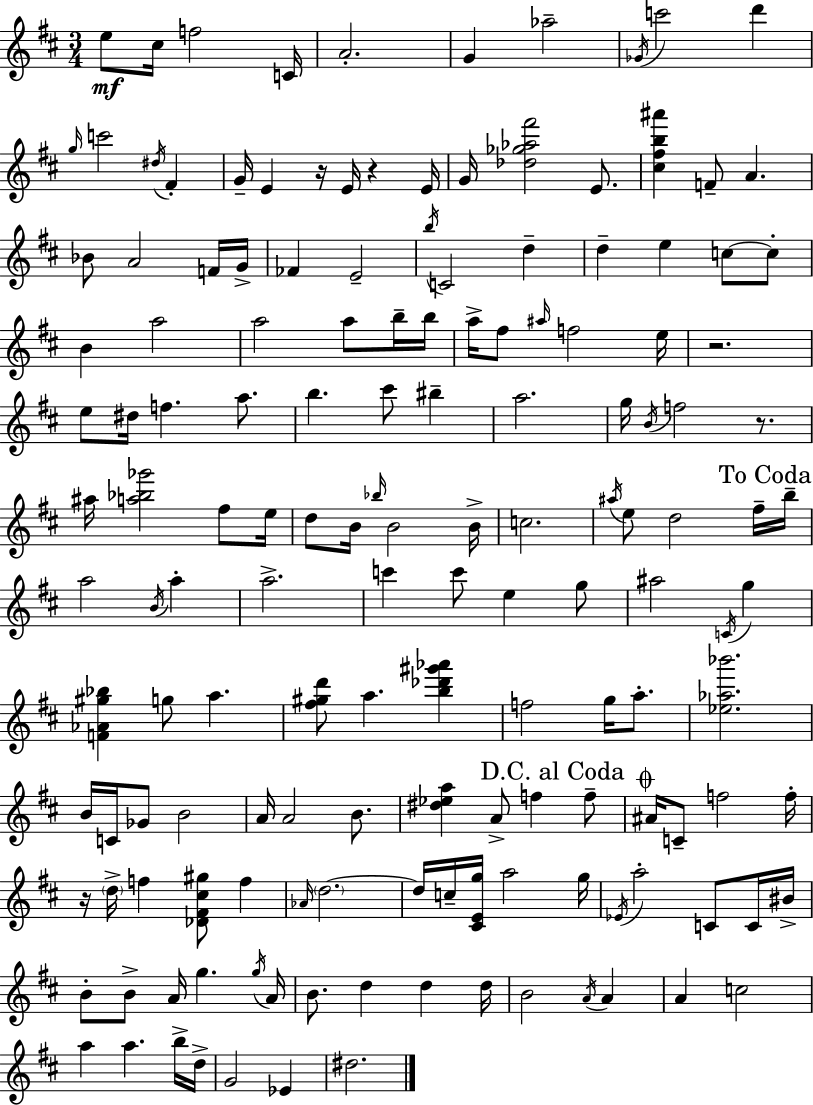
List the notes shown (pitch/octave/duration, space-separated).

E5/e C#5/s F5/h C4/s A4/h. G4/q Ab5/h {Gb4/s} C6/h D6/q {G5/s} C6/h {D#5/s} F#4/q G4/s E4/q R/s E4/s R/q E4/s G4/s [Db5,Gb5,Ab5,F#6]/h E4/e. [C#5,F#5,B5,A#6]/q F4/e A4/q. Bb4/e A4/h F4/s G4/s Fb4/q E4/h {B5/s} C4/h D5/q D5/q E5/q C5/e C5/e B4/q A5/h A5/h A5/e B5/s B5/s A5/s F#5/e {A#5/s} F5/h E5/s R/h. E5/e D#5/s F5/q. A5/e. B5/q. C#6/e B#5/q A5/h. G5/s {B4/s} F5/h R/e. A#5/s [A5,Bb5,Gb6]/h F#5/e E5/s D5/e B4/s {Bb5/s} B4/h B4/s C5/h. {A#5/s} E5/e D5/h F#5/s B5/s A5/h {B4/s} A5/q A5/h. C6/q C6/e E5/q G5/e A#5/h {C4/s} G5/q [F4,Ab4,G#5,Bb5]/q G5/e A5/q. [F#5,G#5,D6]/e A5/q. [B5,Db6,G#6,Ab6]/q F5/h G5/s A5/e. [Eb5,Ab5,Bb6]/h. B4/s C4/s Gb4/e B4/h A4/s A4/h B4/e. [D#5,Eb5,A5]/q A4/e F5/q F5/e A#4/s C4/e F5/h F5/s R/s D5/s F5/q [Db4,F#4,C#5,G#5]/e F5/q {Ab4/s} D5/h. D5/s C5/s [C#4,E4,G5]/s A5/h G5/s {Eb4/s} A5/h C4/e C4/s B#4/s B4/e B4/e A4/s G5/q. {G5/s} A4/s B4/e. D5/q D5/q D5/s B4/h {A4/s} A4/q A4/q C5/h A5/q A5/q. B5/s D5/s G4/h Eb4/q D#5/h.